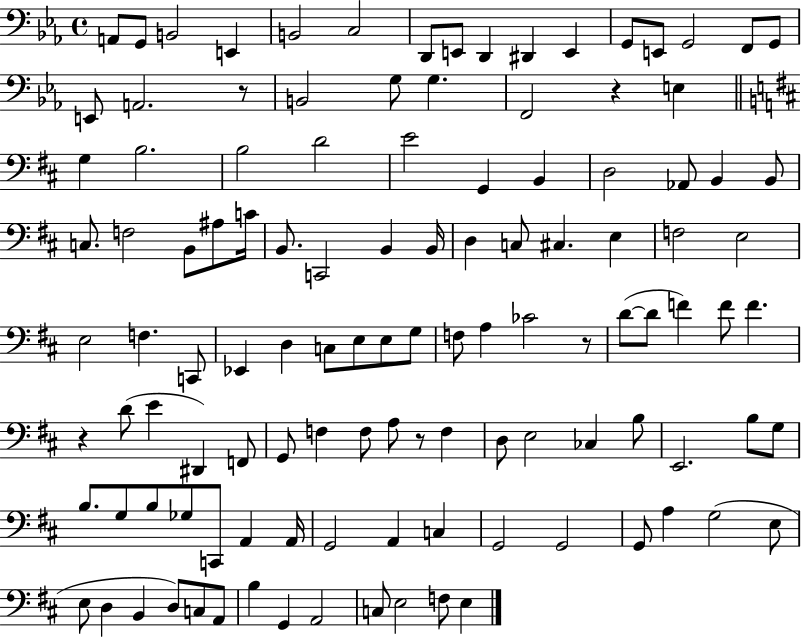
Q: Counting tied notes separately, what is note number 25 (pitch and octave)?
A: B3